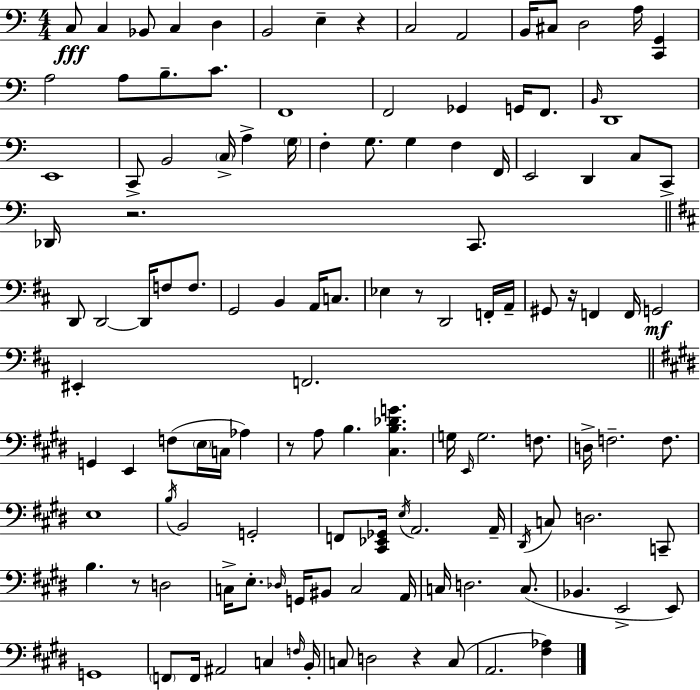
{
  \clef bass
  \numericTimeSignature
  \time 4/4
  \key a \minor
  c8\fff c4 bes,8 c4 d4 | b,2 e4-- r4 | c2 a,2 | b,16 cis8 d2 a16 <c, g,>4 | \break a2 a8 b8.-- c'8. | f,1 | f,2 ges,4 g,16 f,8. | \grace { b,16 } d,1 | \break e,1 | c,8-> b,2 \parenthesize c16-> a4-> \parenthesize g16 | f4-. g8. g4 f4 f,16 | e,2 d,4 c8 c,8-> | \break des,16 r2. c,8. | \bar "||" \break \key b \minor d,8 d,2~ d,16 f8 f8. | g,2 b,4 a,16 c8. | ees4 r8 d,2 f,16-. a,16-- | gis,8 r16 f,4 f,16 g,2\mf | \break eis,4-. f,2. | \bar "||" \break \key e \major g,4 e,4 f8( \parenthesize e16 c16 aes4) | r8 a8 b4. <cis b des' g'>4. | g16 \grace { e,16 } g2. f8. | d16-> f2.-- f8. | \break e1 | \acciaccatura { b16 } b,2 g,2-. | f,8 <cis, ees, ges,>16 \acciaccatura { e16 } a,2. a,16-- | \acciaccatura { dis,16 } c8 d2. c,8-- | \break b4. r8 d2 | c16-> e8.-. \grace { des16 } g,16 bis,8 c2 a,16 | c16 d2. c8.( | bes,4. e,2-> e,8) | \break g,1 | \parenthesize f,8 f,16 ais,2 c4 \grace { f16 } b,16-. | c8 d2 r4 c8( | a,2. <fis aes>4) | \break \bar "|."
}